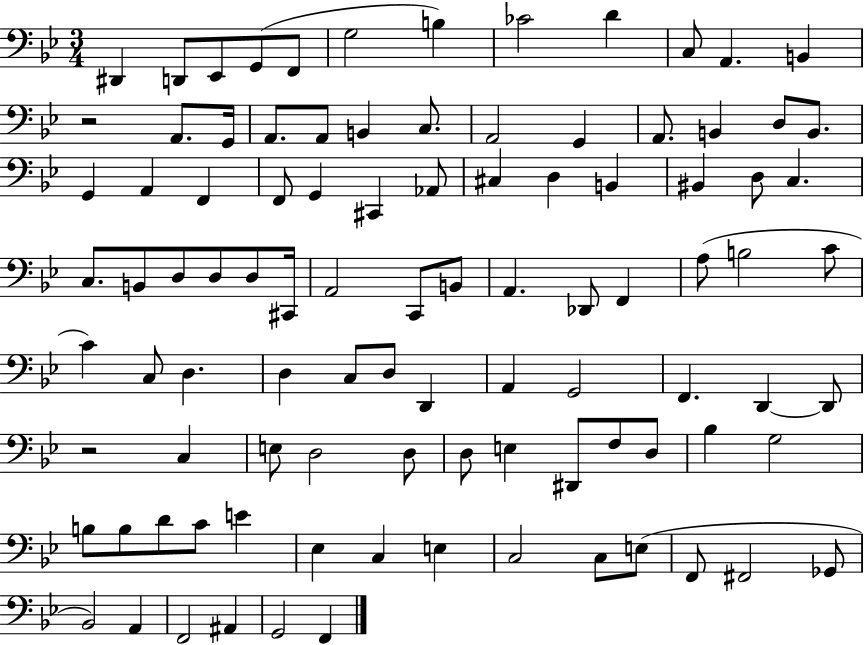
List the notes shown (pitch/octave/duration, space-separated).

D#2/q D2/e Eb2/e G2/e F2/e G3/h B3/q Cb4/h D4/q C3/e A2/q. B2/q R/h A2/e. G2/s A2/e. A2/e B2/q C3/e. A2/h G2/q A2/e. B2/q D3/e B2/e. G2/q A2/q F2/q F2/e G2/q C#2/q Ab2/e C#3/q D3/q B2/q B#2/q D3/e C3/q. C3/e. B2/e D3/e D3/e D3/e C#2/s A2/h C2/e B2/e A2/q. Db2/e F2/q A3/e B3/h C4/e C4/q C3/e D3/q. D3/q C3/e D3/e D2/q A2/q G2/h F2/q. D2/q D2/e R/h C3/q E3/e D3/h D3/e D3/e E3/q D#2/e F3/e D3/e Bb3/q G3/h B3/e B3/e D4/e C4/e E4/q Eb3/q C3/q E3/q C3/h C3/e E3/e F2/e F#2/h Gb2/e Bb2/h A2/q F2/h A#2/q G2/h F2/q